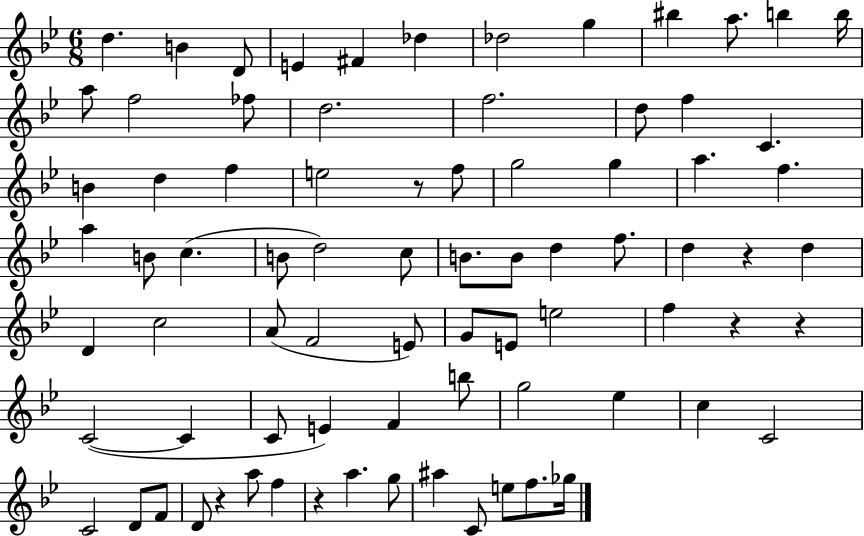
X:1
T:
M:6/8
L:1/8
K:Bb
d3 =B2 D | =E2 ^F2 _d2 | _d4 g2 | ^b2 a3/2 =b2 =b/2 |
a f4 _f | d6 | f6 | d f2 C3 |
=B2 d2 f2 | =e4 z f | g4 g2 | a3 f3 |
a2 =B (c3 | =B d4) c | =B3/2 =B d2 f3/2 | d2 z2 d2 |
D2 c4 | (A F4 =E) | G =E =e4 | f2 z2 z2 |
(C4- C2 | C =E2) F2 =b | g4 e2 | c2 C4 |
C4 D F | D z2 a f2 | z2 a3 g | ^a2 C =e f3/2 _g/2 |]